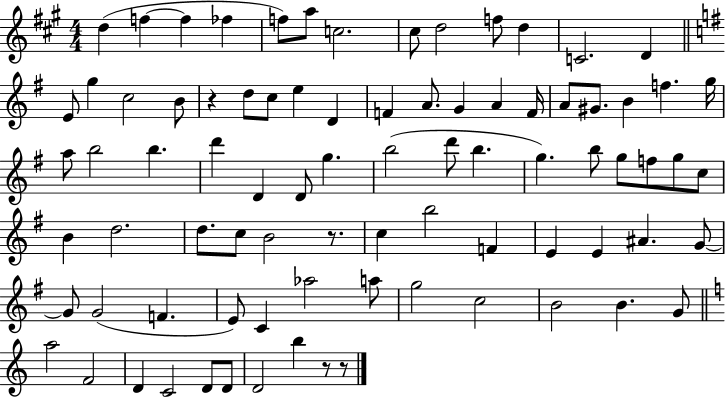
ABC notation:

X:1
T:
M:4/4
L:1/8
K:A
(d2 =f2- =f2 _f2 | =f) a =c6 | c d4 =f d2 | =C6 D2 ||
K:G
E g2 c4 B | z2 d c e2 D2 | =F2 A3/2 G2 A2 =F/2 | A ^G3/2 B2 =f3 =g/2 |
a b4 b3 | d'2 D2 D g3 | (b4 d' b3 | g3) b g =f g c |
B2 d6 | d3/2 c B4 z3/2 | c2 b4 =F2 | E2 E2 ^A3 G- |
G (G4 =F3 | E) C2 _a4 =a | g4 c4 | B4 B3 G ||
K:C
a4 F4 | D2 C4 D D | D4 b2 z z |]